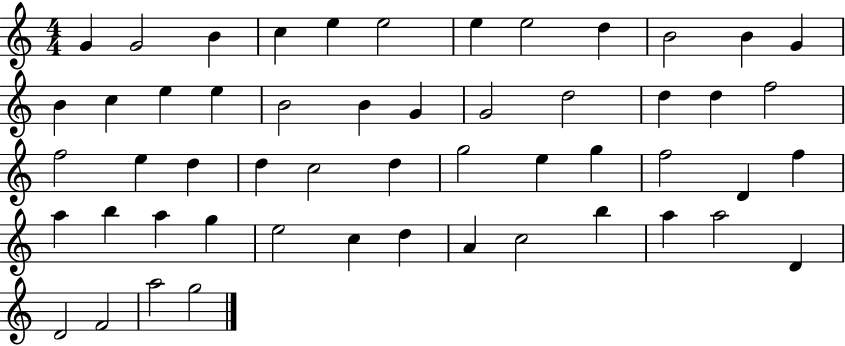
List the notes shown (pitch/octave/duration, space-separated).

G4/q G4/h B4/q C5/q E5/q E5/h E5/q E5/h D5/q B4/h B4/q G4/q B4/q C5/q E5/q E5/q B4/h B4/q G4/q G4/h D5/h D5/q D5/q F5/h F5/h E5/q D5/q D5/q C5/h D5/q G5/h E5/q G5/q F5/h D4/q F5/q A5/q B5/q A5/q G5/q E5/h C5/q D5/q A4/q C5/h B5/q A5/q A5/h D4/q D4/h F4/h A5/h G5/h